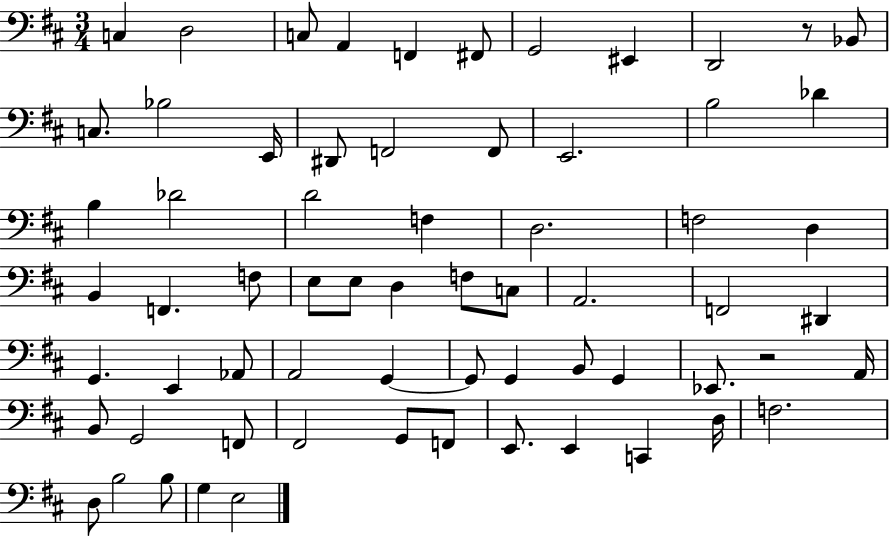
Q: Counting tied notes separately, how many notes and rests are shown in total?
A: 66